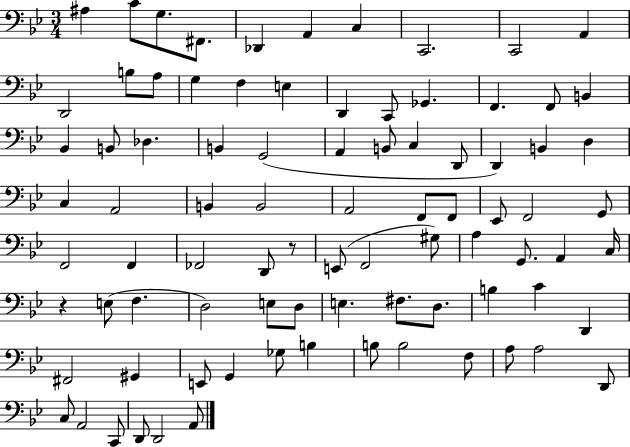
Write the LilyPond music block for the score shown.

{
  \clef bass
  \numericTimeSignature
  \time 3/4
  \key bes \major
  ais4 c'8 g8. fis,8. | des,4 a,4 c4 | c,2. | c,2 a,4 | \break d,2 b8 a8 | g4 f4 e4 | d,4 c,8 ges,4. | f,4. f,8 b,4 | \break bes,4 b,8 des4. | b,4 g,2( | a,4 b,8 c4 d,8 | d,4) b,4 d4 | \break c4 a,2 | b,4 b,2 | a,2 f,8 f,8 | ees,8 f,2 g,8 | \break f,2 f,4 | fes,2 d,8 r8 | e,8( f,2 gis8) | a4 g,8. a,4 c16 | \break r4 e8( f4. | d2) e8 d8 | e4. fis8. d8. | b4 c'4 d,4 | \break fis,2 gis,4 | e,8 g,4 ges8 b4 | b8 b2 f8 | a8 a2 d,8 | \break c8 a,2 c,8 | d,8 d,2 a,8 | \bar "|."
}